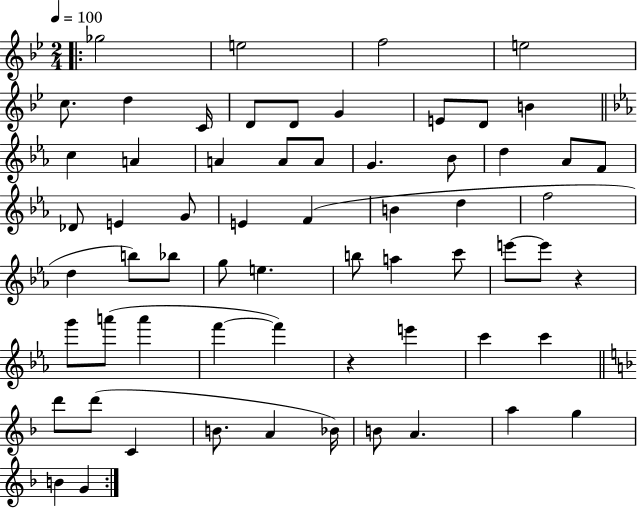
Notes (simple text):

Gb5/h E5/h F5/h E5/h C5/e. D5/q C4/s D4/e D4/e G4/q E4/e D4/e B4/q C5/q A4/q A4/q A4/e A4/e G4/q. Bb4/e D5/q Ab4/e F4/e Db4/e E4/q G4/e E4/q F4/q B4/q D5/q F5/h D5/q B5/e Bb5/e G5/e E5/q. B5/e A5/q C6/e E6/e E6/e R/q G6/e A6/e A6/q F6/q F6/q R/q E6/q C6/q C6/q D6/e D6/e C4/q B4/e. A4/q Bb4/s B4/e A4/q. A5/q G5/q B4/q G4/q